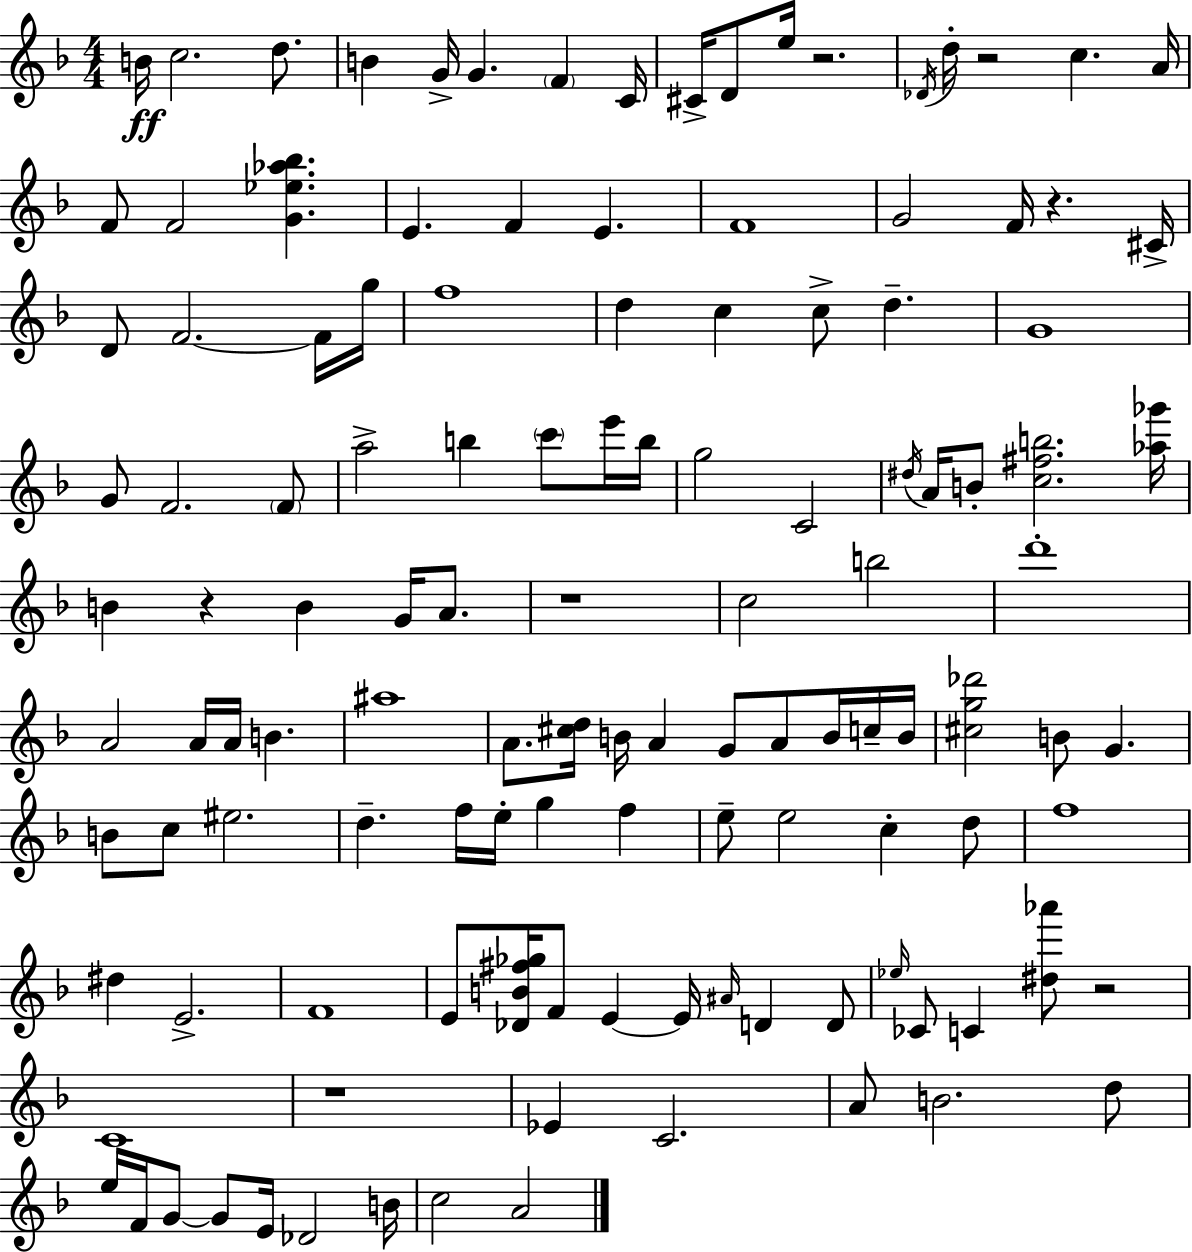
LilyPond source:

{
  \clef treble
  \numericTimeSignature
  \time 4/4
  \key f \major
  b'16\ff c''2. d''8. | b'4 g'16-> g'4. \parenthesize f'4 c'16 | cis'16-> d'8 e''16 r2. | \acciaccatura { des'16 } d''16-. r2 c''4. a'16 | \break f'8 f'2 <g' ees'' aes'' bes''>4. | e'4. f'4 e'4. | f'1 | g'2 f'16 r4. cis'16-> | \break d'8 f'2.~ f'16 g''16 | f''1 | d''4 c''4 c''8-> d''4.-- | g'1 | \break g'8 f'2. \parenthesize f'8 | a''2-> b''4 \parenthesize c'''8 e'''16 b''16 | g''2 c'2 | \acciaccatura { dis''16 } a'16 b'8-. <c'' fis'' b''>2. <aes'' ges'''>16 | \break b'4 r4 b'4 g'16 a'8. | r1 | c''2 b''2 | d'''1-. | \break a'2 a'16 a'16 b'4. | ais''1 | a'8. <cis'' d''>16 b'16 a'4 g'8 a'8 b'16 c''16-- b'16 | <cis'' g'' des'''>2 b'8 g'4. | \break b'8 c''8 eis''2. | d''4.-- f''16 e''16-. g''4 f''4 | e''8-- e''2 c''4-. d''8 | f''1 | \break dis''4 e'2.-> | f'1 | e'8 <des' b' fis'' ges''>16 f'8 e'4~ e'16 \grace { ais'16 } d'4 d'8 | \grace { ees''16 } ces'8 c'4 <dis'' aes'''>8 r2 | \break c'1 | r1 | ees'4 c'2. | a'8 b'2. d''8 | \break e''16 f'16 g'8~ g'8 e'16 des'2 b'16 | c''2 a'2 | \bar "|."
}